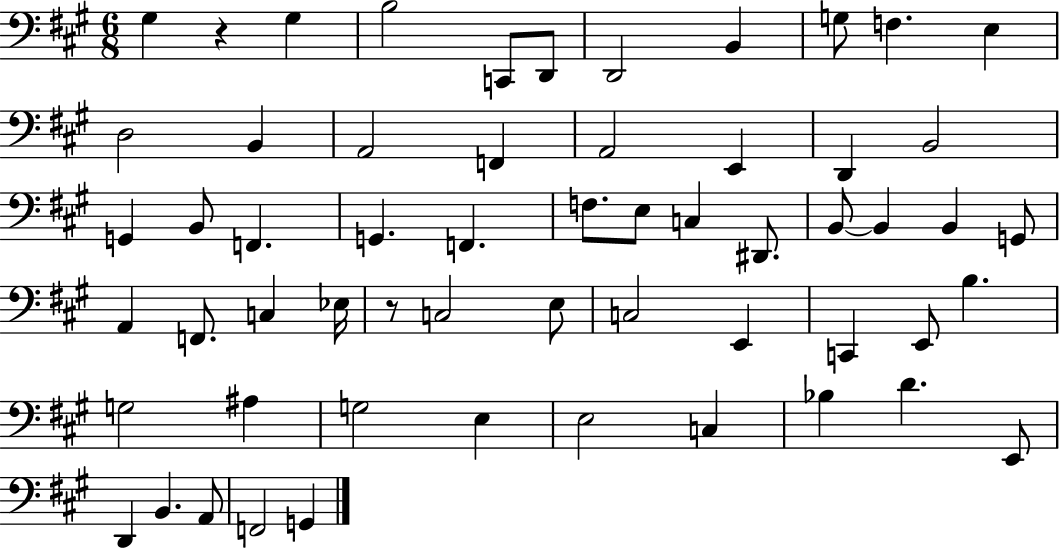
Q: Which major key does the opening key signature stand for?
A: A major